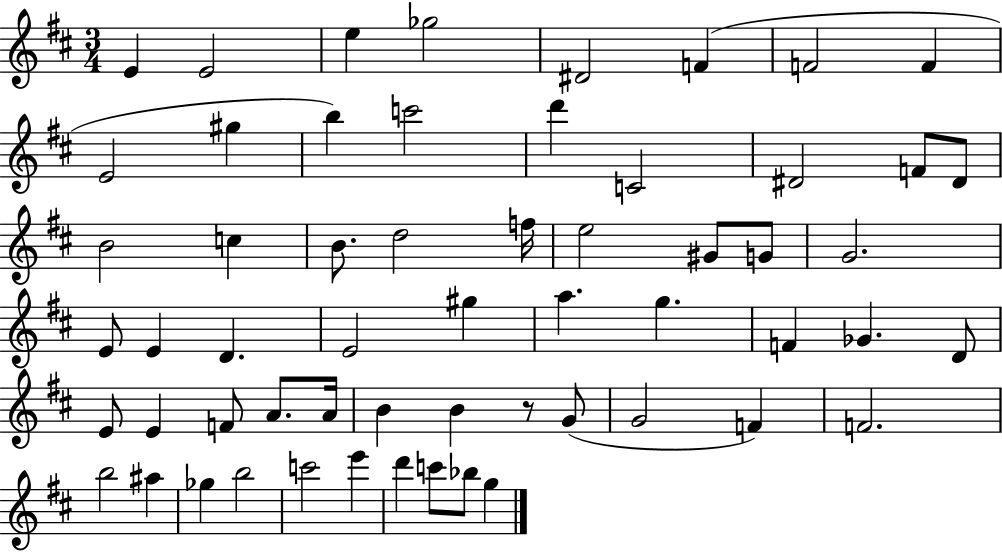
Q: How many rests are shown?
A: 1